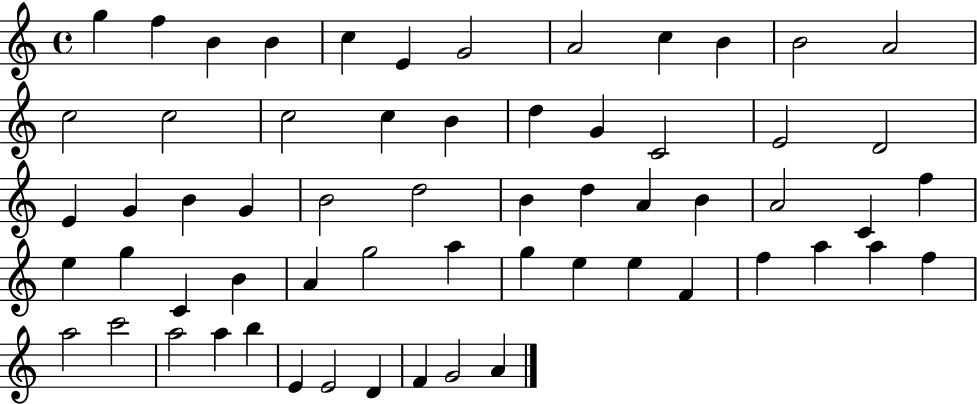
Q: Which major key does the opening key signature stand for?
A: C major